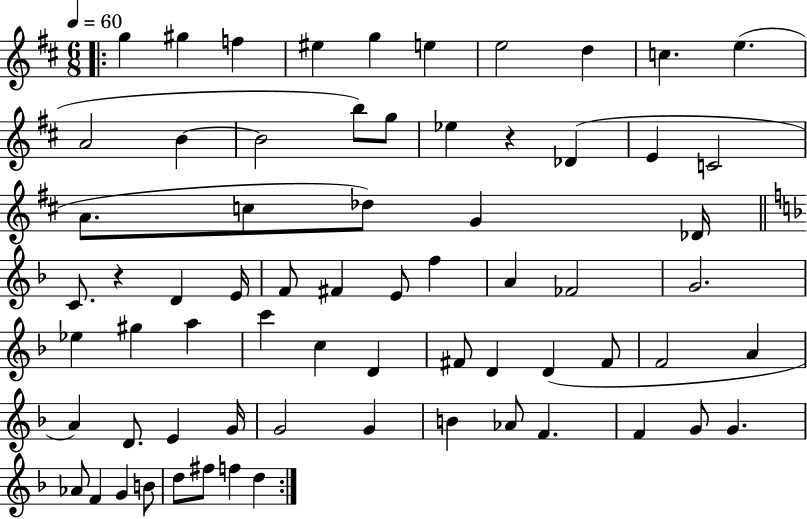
{
  \clef treble
  \numericTimeSignature
  \time 6/8
  \key d \major
  \tempo 4 = 60
  \repeat volta 2 { \bar ".|:" g''4 gis''4 f''4 | eis''4 g''4 e''4 | e''2 d''4 | c''4. e''4.( | \break a'2 b'4~ | b'2 b''8) g''8 | ees''4 r4 des'4( | e'4 c'2 | \break a'8. c''8 des''8) g'4 des'16 | \bar "||" \break \key f \major c'8. r4 d'4 e'16 | f'8 fis'4 e'8 f''4 | a'4 fes'2 | g'2. | \break ees''4 gis''4 a''4 | c'''4 c''4 d'4 | fis'8 d'4 d'4( fis'8 | f'2 a'4 | \break a'4) d'8. e'4 g'16 | g'2 g'4 | b'4 aes'8 f'4. | f'4 g'8 g'4. | \break aes'8 f'4 g'4 b'8 | d''8 fis''8 f''4 d''4 | }
}